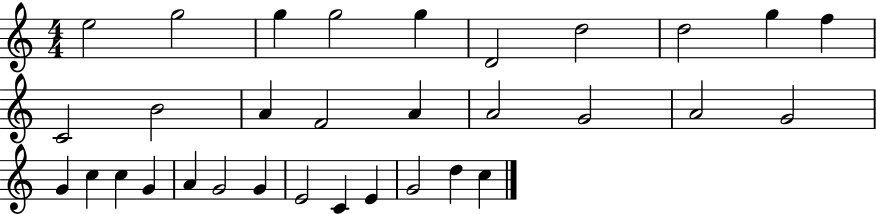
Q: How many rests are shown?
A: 0